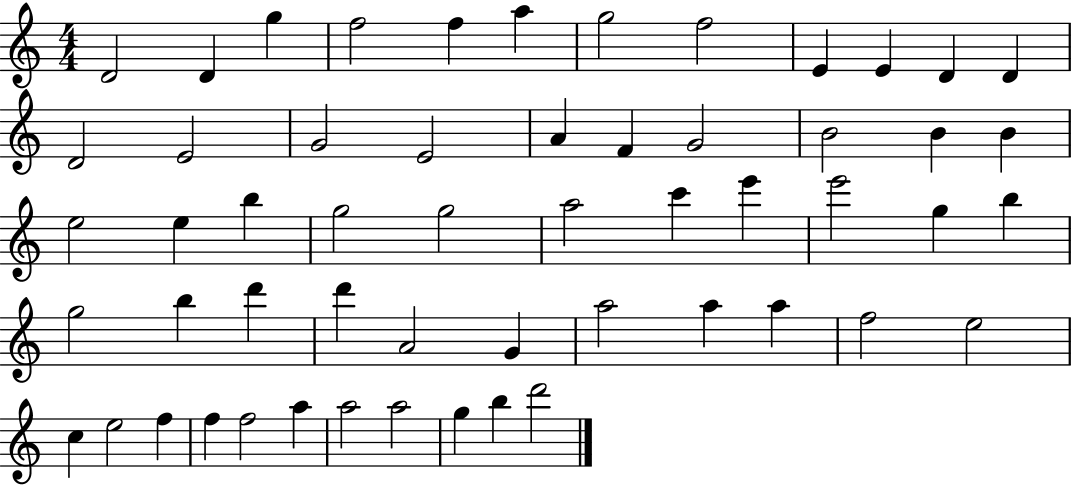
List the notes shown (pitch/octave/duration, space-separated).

D4/h D4/q G5/q F5/h F5/q A5/q G5/h F5/h E4/q E4/q D4/q D4/q D4/h E4/h G4/h E4/h A4/q F4/q G4/h B4/h B4/q B4/q E5/h E5/q B5/q G5/h G5/h A5/h C6/q E6/q E6/h G5/q B5/q G5/h B5/q D6/q D6/q A4/h G4/q A5/h A5/q A5/q F5/h E5/h C5/q E5/h F5/q F5/q F5/h A5/q A5/h A5/h G5/q B5/q D6/h